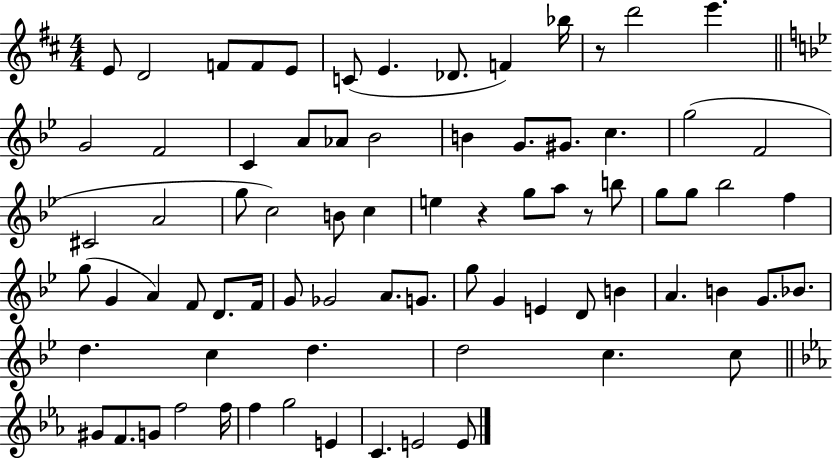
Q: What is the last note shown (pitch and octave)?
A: E4